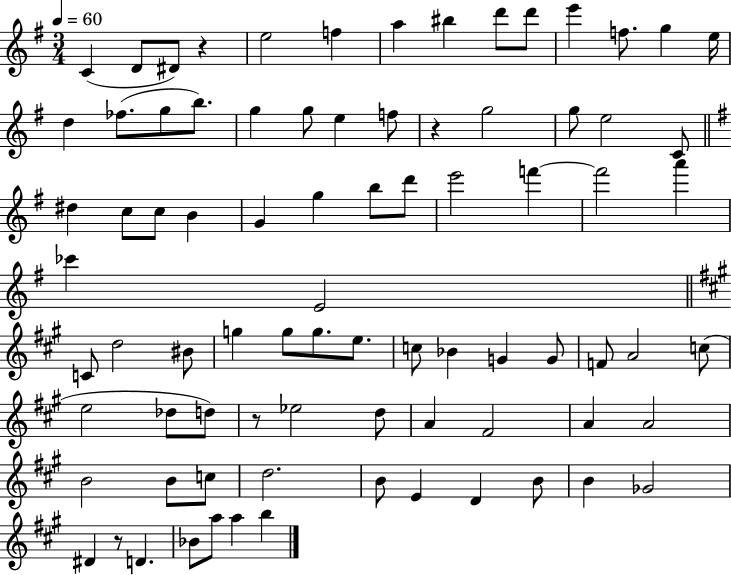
C4/q D4/e D#4/e R/q E5/h F5/q A5/q B#5/q D6/e D6/e E6/q F5/e. G5/q E5/s D5/q Fb5/e. G5/e B5/e. G5/q G5/e E5/q F5/e R/q G5/h G5/e E5/h C4/e D#5/q C5/e C5/e B4/q G4/q G5/q B5/e D6/e E6/h F6/q F6/h A6/q Cb6/q E4/h C4/e D5/h B#4/e G5/q G5/e G5/e. E5/e. C5/e Bb4/q G4/q G4/e F4/e A4/h C5/e E5/h Db5/e D5/e R/e Eb5/h D5/e A4/q F#4/h A4/q A4/h B4/h B4/e C5/e D5/h. B4/e E4/q D4/q B4/e B4/q Gb4/h D#4/q R/e D4/q. Bb4/e A5/e A5/q B5/q